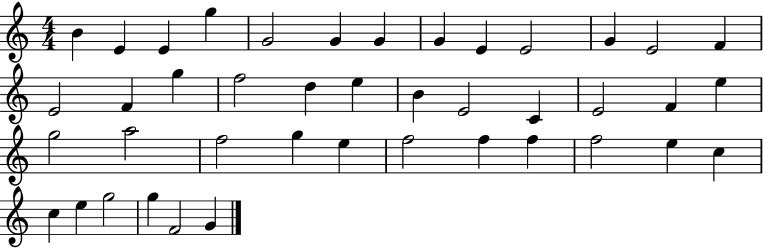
{
  \clef treble
  \numericTimeSignature
  \time 4/4
  \key c \major
  b'4 e'4 e'4 g''4 | g'2 g'4 g'4 | g'4 e'4 e'2 | g'4 e'2 f'4 | \break e'2 f'4 g''4 | f''2 d''4 e''4 | b'4 e'2 c'4 | e'2 f'4 e''4 | \break g''2 a''2 | f''2 g''4 e''4 | f''2 f''4 f''4 | f''2 e''4 c''4 | \break c''4 e''4 g''2 | g''4 f'2 g'4 | \bar "|."
}